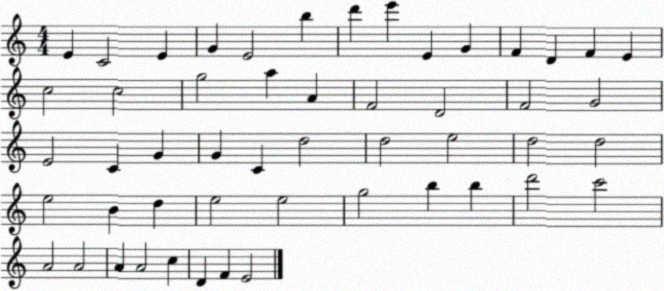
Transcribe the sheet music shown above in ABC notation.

X:1
T:
M:4/4
L:1/8
K:C
E2 C4 E2 | G2 E4 b2 | d'2 e'2 E2 G2 | F2 D2 F2 E2 |
c4 c4 | g4 a2 A2 | F4 D4 | F4 G4 |
E4 C2 G2 | G2 C2 d4 | d4 e4 | d4 d4 |
e4 B2 d2 | e4 e4 | g4 b2 b2 | d'4 c'4 |
A4 A4 | A2 A4 c2 | D2 F2 E4 |]